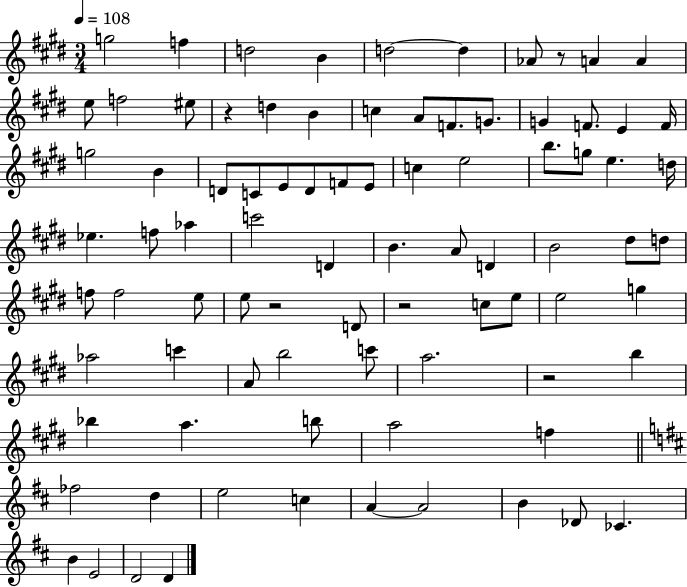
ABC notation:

X:1
T:
M:3/4
L:1/8
Q:1/4=108
K:E
=g4 =f2 | =d4 B2 | =d4- =d2 | _A z =A2 =A2 |
e =f4 ^e | z2 =d2 B2 | =c2 A =F3/2 =G3/2 | =G2 =F3/2 E2 =F/2 |
=g4 B2 | =D =C E =D =F E | =c2 e4 | b3/2 =g e3 =d/2 |
_e3 =f _a2 | =c'4 =D2 | B3 A =D2 | B4 d =d |
=f =f4 e | e z4 =D | z4 =c e | e4 =g2 |
_a4 =c'2 | A b4 =c' | a6 | z4 b2 |
_b2 a3 =b | a4 =f2 ||
K:Bm
_f4 d2 | e4 =c2 | A2- A4 | B2 _D _C3 |
B2 E4 | D4 D2 |]